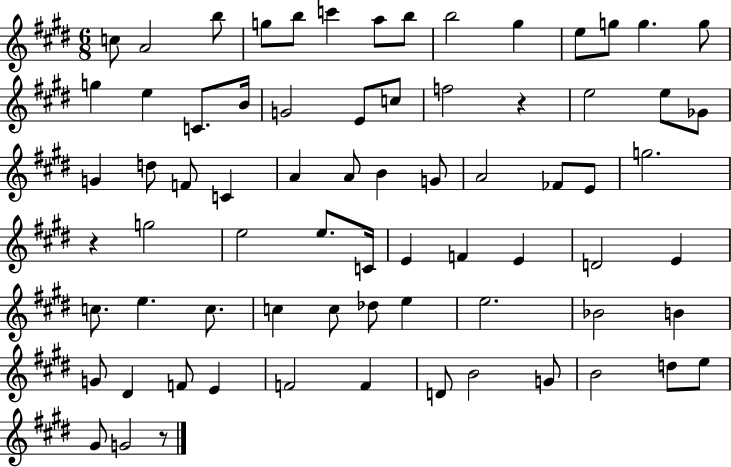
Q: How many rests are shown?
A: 3